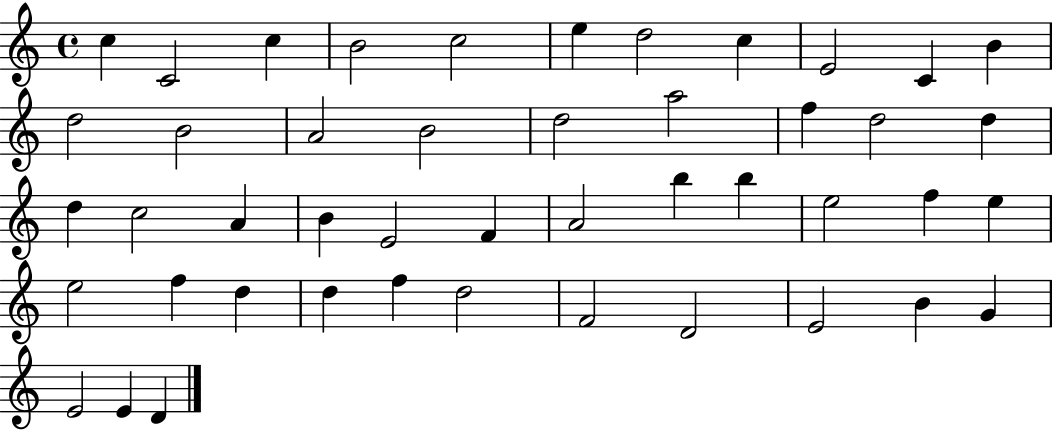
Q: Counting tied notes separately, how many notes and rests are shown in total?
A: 46